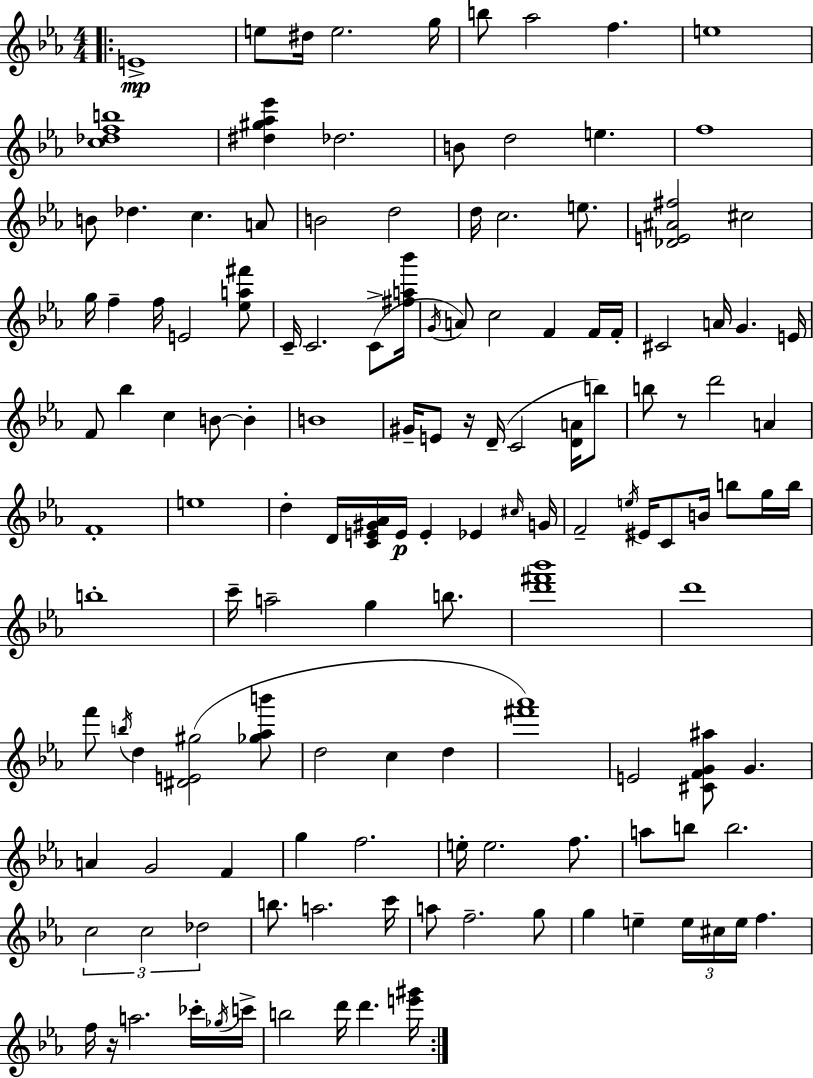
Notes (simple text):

E4/w E5/e D#5/s E5/h. G5/s B5/e Ab5/h F5/q. E5/w [C5,Db5,F5,B5]/w [D#5,G#5,Ab5,Eb6]/q Db5/h. B4/e D5/h E5/q. F5/w B4/e Db5/q. C5/q. A4/e B4/h D5/h D5/s C5/h. E5/e. [Db4,E4,A#4,F#5]/h C#5/h G5/s F5/q F5/s E4/h [Eb5,A5,F#6]/e C4/s C4/h. C4/e [F#5,A5,Bb6]/s {G4/s} A4/e C5/h F4/q F4/s F4/s C#4/h A4/s G4/q. E4/s F4/e Bb5/q C5/q B4/e B4/q B4/w G#4/s E4/e R/s D4/s C4/h [D4,A4]/s B5/e B5/e R/e D6/h A4/q F4/w E5/w D5/q D4/s [C4,E4,G#4,Ab4]/s E4/s E4/q Eb4/q {C#5/s} G4/s F4/h {E5/s} E#4/s C4/e B4/s B5/e G5/s B5/s B5/w C6/s A5/h G5/q B5/e. [D6,F#6,Bb6]/w D6/w F6/e {B5/s} D5/q [D#4,E4,G#5]/h [Gb5,Ab5,B6]/e D5/h C5/q D5/q [F#6,Ab6]/w E4/h [C#4,F4,G4,A#5]/e G4/q. A4/q G4/h F4/q G5/q F5/h. E5/s E5/h. F5/e. A5/e B5/e B5/h. 3(C5/h C5/h Db5/h) B5/e. A5/h. C6/s A5/e F5/h. G5/e G5/q E5/q 3(E5/s C#5/s E5/s) F5/q. F5/s R/s A5/h. Cb6/s {Gb5/s} C6/s B5/h D6/s D6/q. [E6,G#6]/s